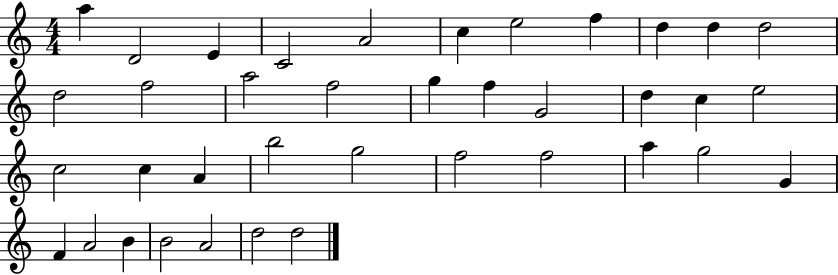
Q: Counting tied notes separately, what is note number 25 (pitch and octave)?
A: B5